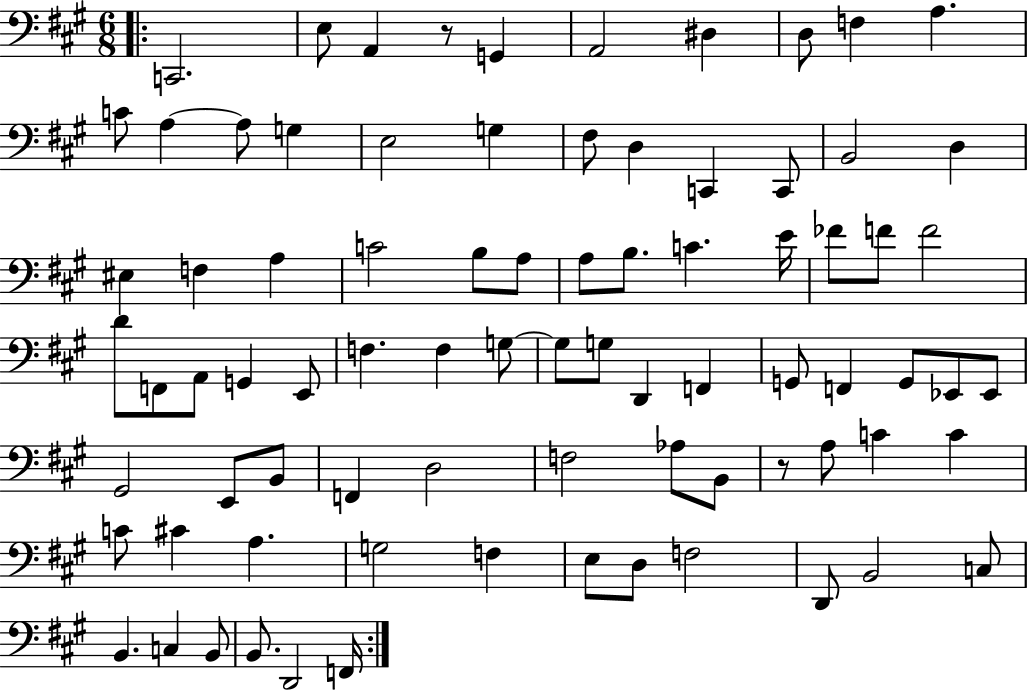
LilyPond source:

{
  \clef bass
  \numericTimeSignature
  \time 6/8
  \key a \major
  \repeat volta 2 { \bar ".|:" c,2. | e8 a,4 r8 g,4 | a,2 dis4 | d8 f4 a4. | \break c'8 a4~ a8 g4 | e2 g4 | fis8 d4 c,4 c,8 | b,2 d4 | \break eis4 f4 a4 | c'2 b8 a8 | a8 b8. c'4. e'16 | fes'8 f'8 f'2 | \break d'8 f,8 a,8 g,4 e,8 | f4. f4 g8~ | g8 g8 d,4 f,4 | g,8 f,4 g,8 ees,8 ees,8 | \break gis,2 e,8 b,8 | f,4 d2 | f2 aes8 b,8 | r8 a8 c'4 c'4 | \break c'8 cis'4 a4. | g2 f4 | e8 d8 f2 | d,8 b,2 c8 | \break b,4. c4 b,8 | b,8. d,2 f,16 | }
}